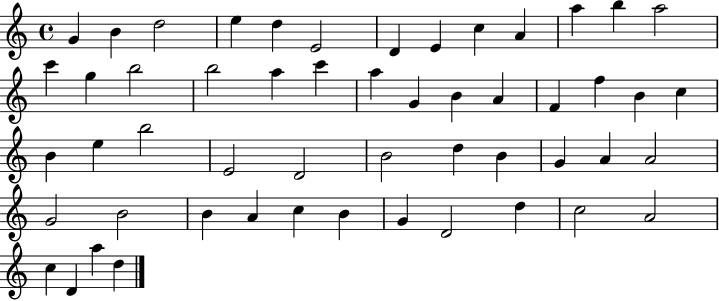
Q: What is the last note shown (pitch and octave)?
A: D5